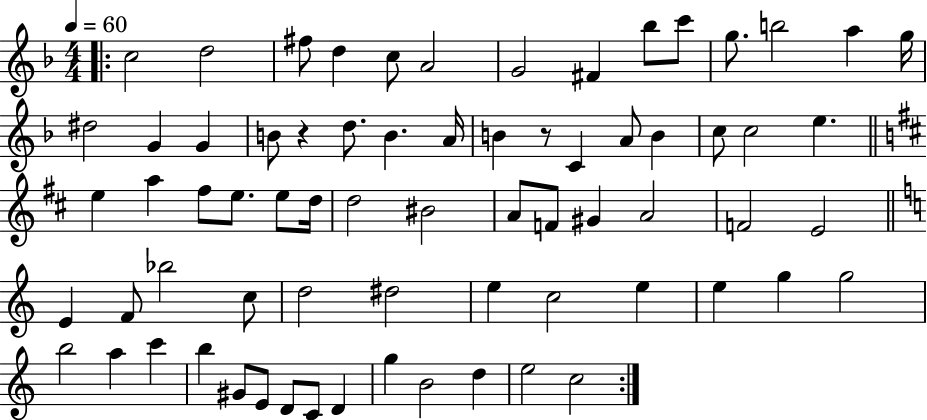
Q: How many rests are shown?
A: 2